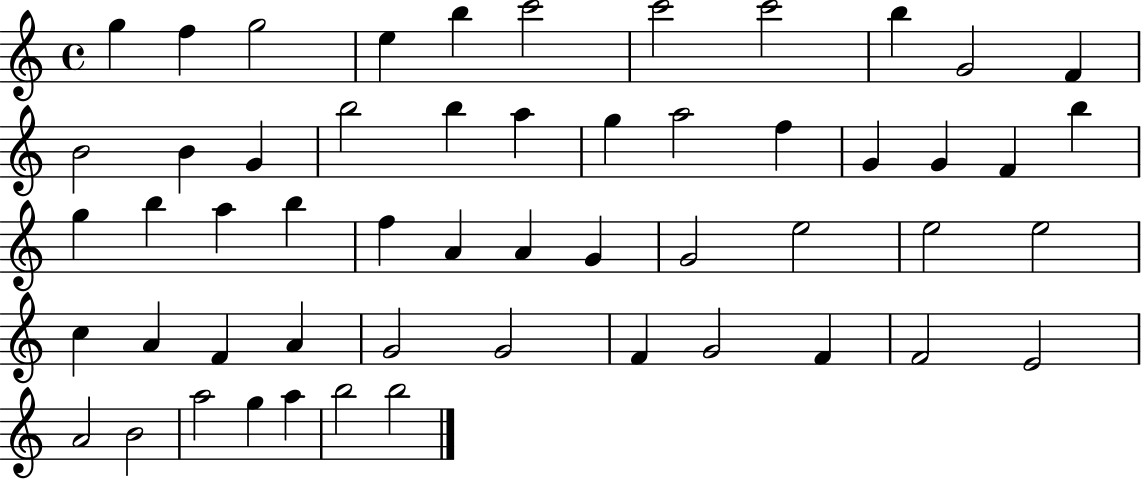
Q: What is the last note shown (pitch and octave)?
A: B5